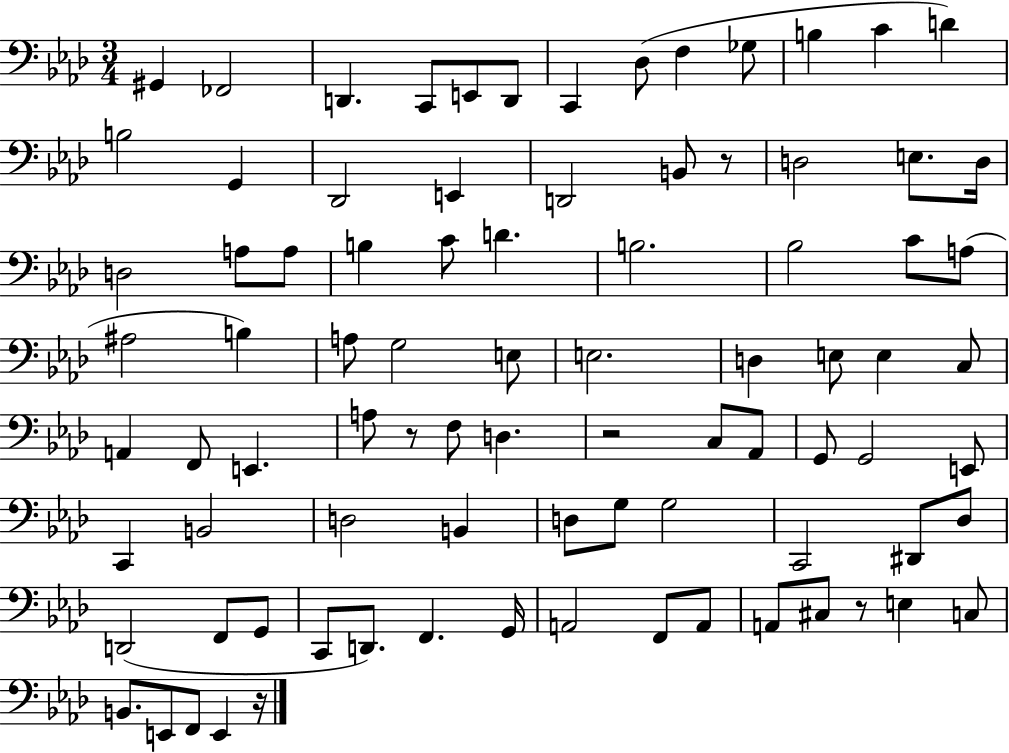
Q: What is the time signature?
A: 3/4